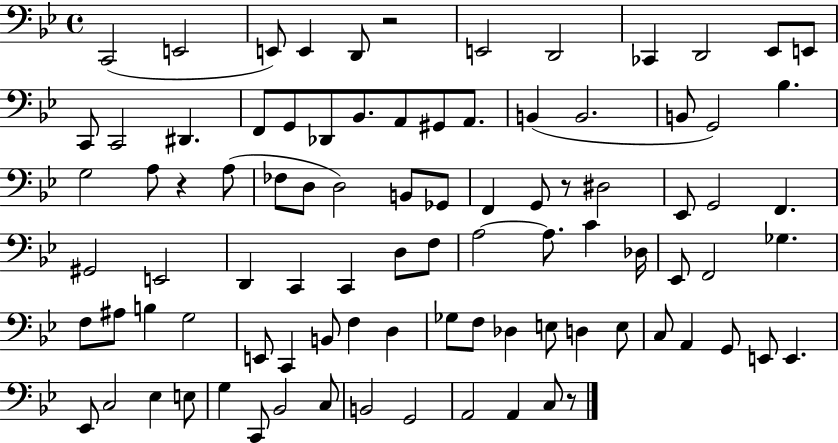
{
  \clef bass
  \time 4/4
  \defaultTimeSignature
  \key bes \major
  c,2( e,2 | e,8) e,4 d,8 r2 | e,2 d,2 | ces,4 d,2 ees,8 e,8 | \break c,8 c,2 dis,4. | f,8 g,8 des,8 bes,8. a,8 gis,8 a,8. | b,4( b,2. | b,8 g,2) bes4. | \break g2 a8 r4 a8( | fes8 d8 d2) b,8 ges,8 | f,4 g,8 r8 dis2 | ees,8 g,2 f,4. | \break gis,2 e,2 | d,4 c,4 c,4 d8 f8 | a2~ a8. c'4 des16 | ees,8 f,2 ges4. | \break f8 ais8 b4 g2 | e,8 c,4 b,8 f4 d4 | ges8 f8 des4 e8 d4 e8 | c8 a,4 g,8 e,8 e,4. | \break ees,8 c2 ees4 e8 | g4 c,8 bes,2 c8 | b,2 g,2 | a,2 a,4 c8 r8 | \break \bar "|."
}